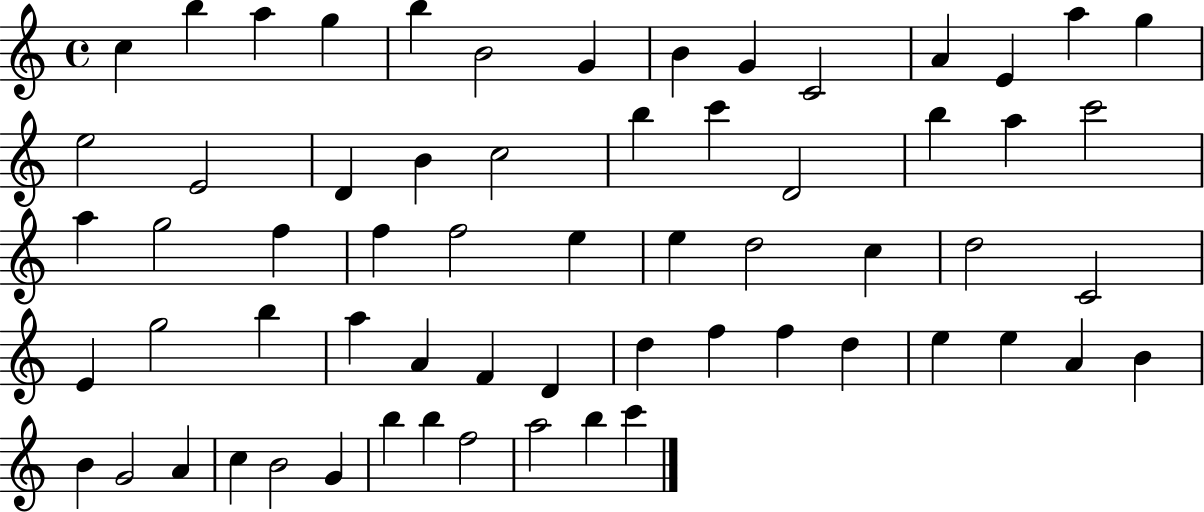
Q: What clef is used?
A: treble